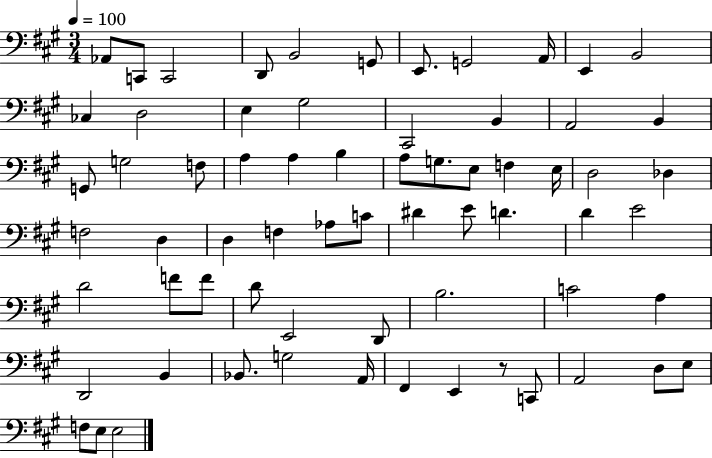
Ab2/e C2/e C2/h D2/e B2/h G2/e E2/e. G2/h A2/s E2/q B2/h Cb3/q D3/h E3/q G#3/h C#2/h B2/q A2/h B2/q G2/e G3/h F3/e A3/q A3/q B3/q A3/e G3/e. E3/e F3/q E3/s D3/h Db3/q F3/h D3/q D3/q F3/q Ab3/e C4/e D#4/q E4/e D4/q. D4/q E4/h D4/h F4/e F4/e D4/e E2/h D2/e B3/h. C4/h A3/q D2/h B2/q Bb2/e. G3/h A2/s F#2/q E2/q R/e C2/e A2/h D3/e E3/e F3/e E3/e E3/h